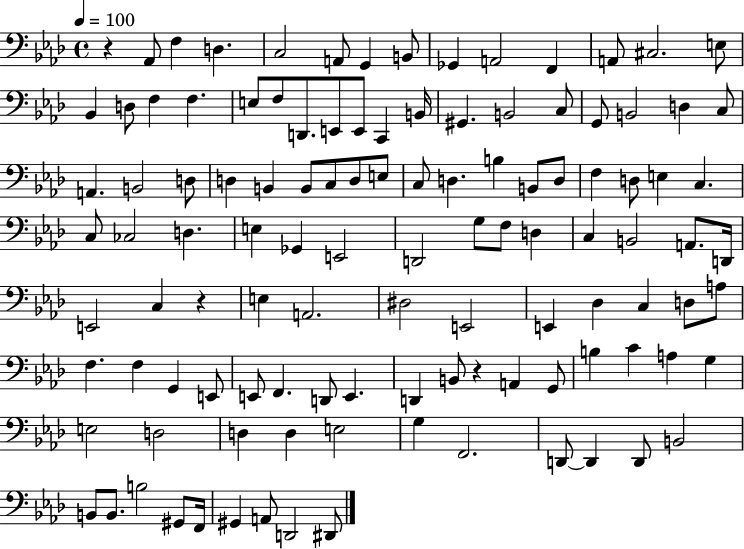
{
  \clef bass
  \time 4/4
  \defaultTimeSignature
  \key aes \major
  \tempo 4 = 100
  r4 aes,8 f4 d4. | c2 a,8 g,4 b,8 | ges,4 a,2 f,4 | a,8 cis2. e8 | \break bes,4 d8 f4 f4. | e8 f8 d,8. e,8 e,8 c,4 b,16 | gis,4. b,2 c8 | g,8 b,2 d4 c8 | \break a,4. b,2 d8 | d4 b,4 b,8 c8 d8 e8 | c8 d4. b4 b,8 d8 | f4 d8 e4 c4. | \break c8 ces2 d4. | e4 ges,4 e,2 | d,2 g8 f8 d4 | c4 b,2 a,8. d,16 | \break e,2 c4 r4 | e4 a,2. | dis2 e,2 | e,4 des4 c4 d8 a8 | \break f4. f4 g,4 e,8 | e,8 f,4. d,8 e,4. | d,4 b,8 r4 a,4 g,8 | b4 c'4 a4 g4 | \break e2 d2 | d4 d4 e2 | g4 f,2. | d,8~ d,4 d,8 b,2 | \break b,8 b,8. b2 gis,8 f,16 | gis,4 a,8 d,2 dis,8 | \bar "|."
}